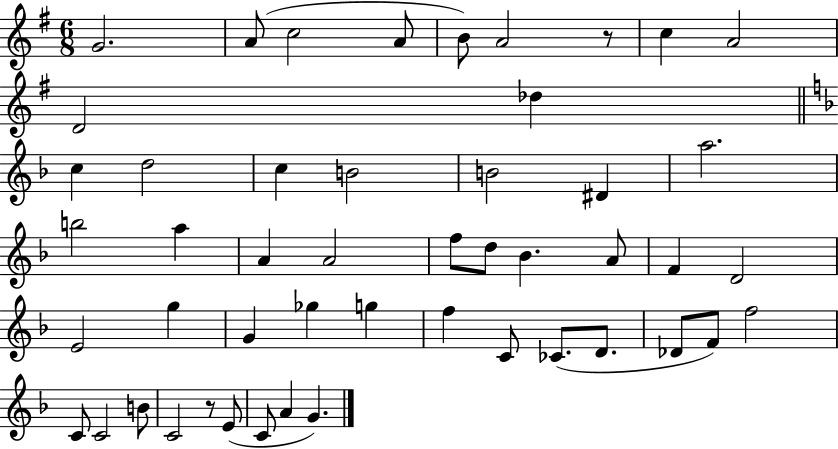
X:1
T:
M:6/8
L:1/8
K:G
G6 | (A c4 A | B) A4 z | c2 A4 |
D4 _d2 ||
K:Dm
c2 d4 | c2 =B4 | =B4 ^D2 | a6 |
=b4 a2 | A2 A4 | f d B3 A | F2 D4 |
E4 g2 | G2 _g2 =g2 | f2 C (_C3/2 D3/2 | _D F) f4 |
C C4 =B | C4 z (E | C A2 G3) |]